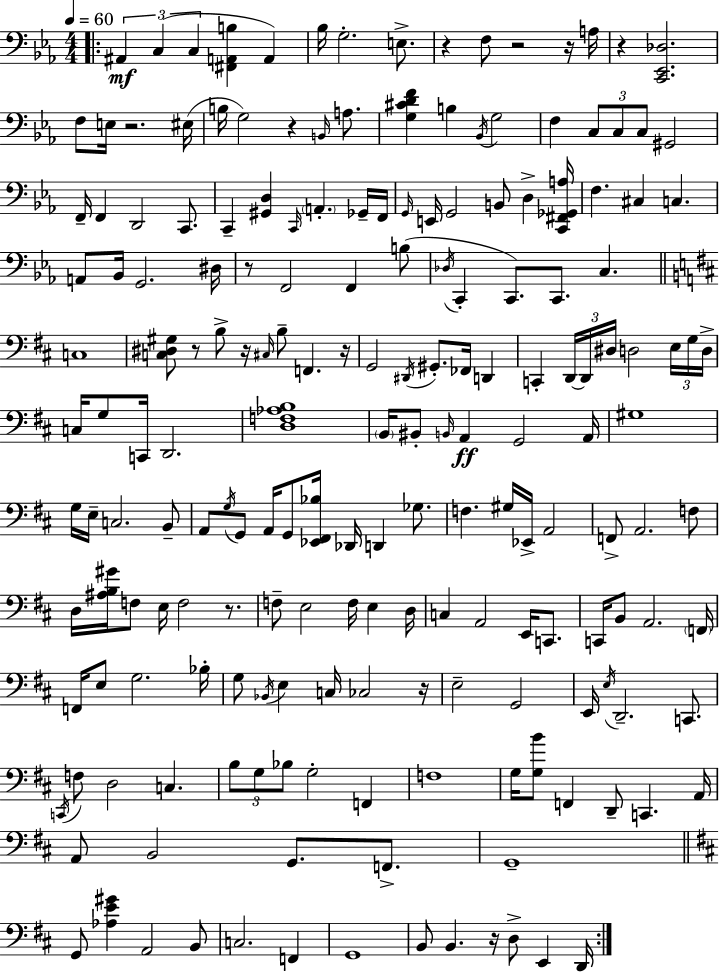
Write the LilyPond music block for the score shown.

{
  \clef bass
  \numericTimeSignature
  \time 4/4
  \key ees \major
  \tempo 4 = 60
  \repeat volta 2 { \bar ".|:" \tuplet 3/2 { ais,4\mf c4( c4 } <fis, a, b>4 a,4) | bes16 g2.-. e8.-> | r4 f8 r2 r16 a16 | r4 <c, ees, des>2. | \break f8 e16 r2. eis16( | b16 g2) r4 \grace { b,16 } a8. | <g cis' d' f'>4 b4 \acciaccatura { bes,16 } g2 | f4 \tuplet 3/2 { c8 c8 c8 } gis,2 | \break f,16-- f,4 d,2 c,8. | c,4-- <gis, d>4 \grace { c,16 } \parenthesize a,4.-. ges,16-- f,16 | \grace { g,16 } e,16 g,2 b,8 d4-> <c, fis, ges, a>16 | f4. cis4 c4. | \break a,8 bes,16 g,2. dis16 | r8 f,2 f,4 b8( | \acciaccatura { des16 } c,4-. c,8.) c,8. c4. | \bar "||" \break \key d \major c1 | <c dis gis>8 r8 b8-> r16 \grace { cis16 } b8-- f,4. r16 | g,2 \acciaccatura { dis,16 } gis,8.-. fes,16 d,4 | c,4-. \tuplet 3/2 { d,16~ d,16 dis16 } d2 \tuplet 3/2 { e16 g16 d16-> } | \break c16 g8 c,16 d,2. | <d f aes b>1 | \parenthesize b,16 bis,8-. \grace { b,16 }\ff a,4 g,2 a,16 | gis1 | \break g16 e16-- c2. b,8-- | a,8 \acciaccatura { g16 } g,8 a,16 g,8 <ees, fis, bes>16 des,16 d,4 ges8. | f4. gis16 ees,16-> a,2 | f,8-> a,2. f8 | \break d16 <ais b gis'>16 f8 e16 f2 r8. | f8-- e2 f16 e4 d16 | c4 a,2 e,16 c,8. | c,16 b,8 a,2. \parenthesize f,16 | \break f,16 e8 g2. bes16-. | g8 \acciaccatura { bes,16 } e4 c16 ces2 r16 | e2-- g,2 | e,16 \acciaccatura { e16 } d,2.-- c,8. | \break \acciaccatura { c,16 } f8 d2 c4. | \tuplet 3/2 { b8 g8 bes8 } g2-. f,4 | f1 | g16 <g b'>8 f,4 d,8-- c,4. a,16 | \break a,8 b,2 g,8. f,8.-> | g,1-- | \bar "||" \break \key d \major g,8 <aes e' gis'>4 a,2 b,8 | c2. f,4 | g,1 | b,8 b,4. r16 d8-> e,4 d,16 | \break }
}